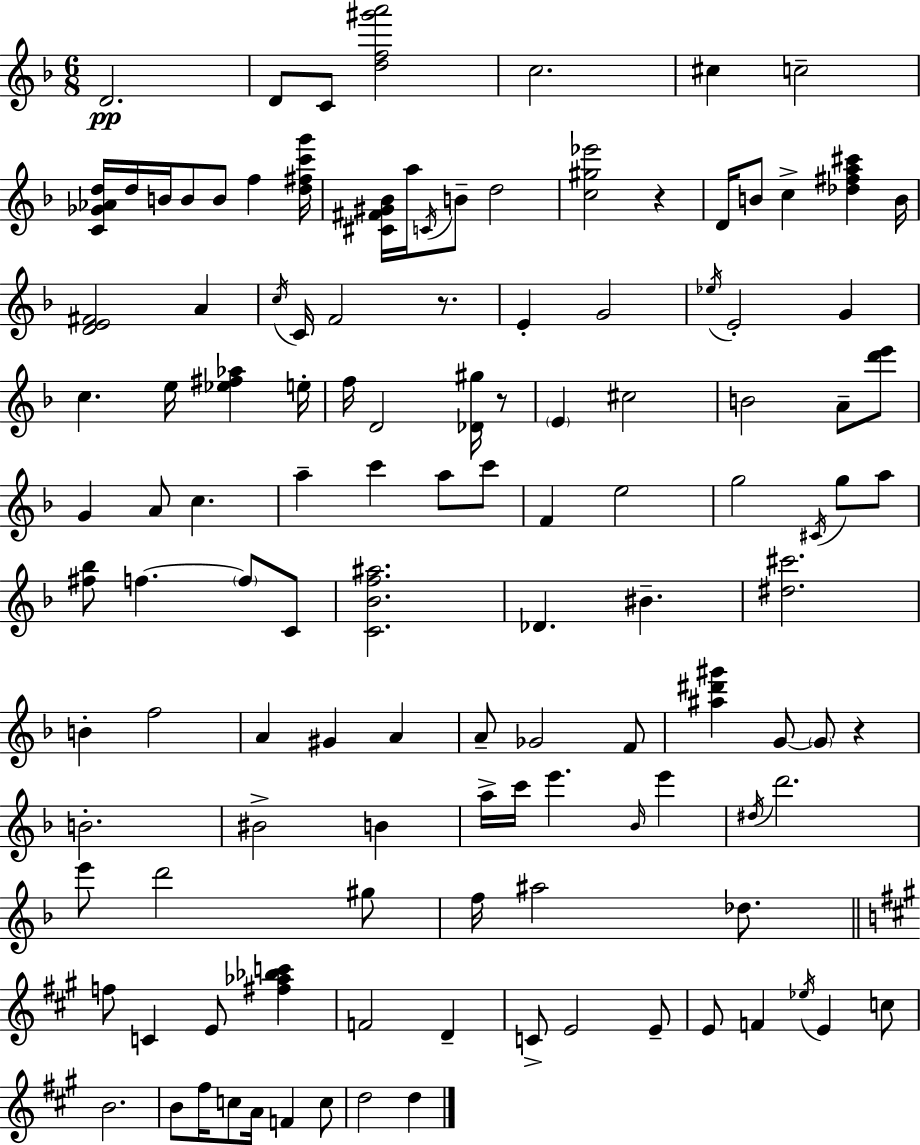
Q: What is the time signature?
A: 6/8